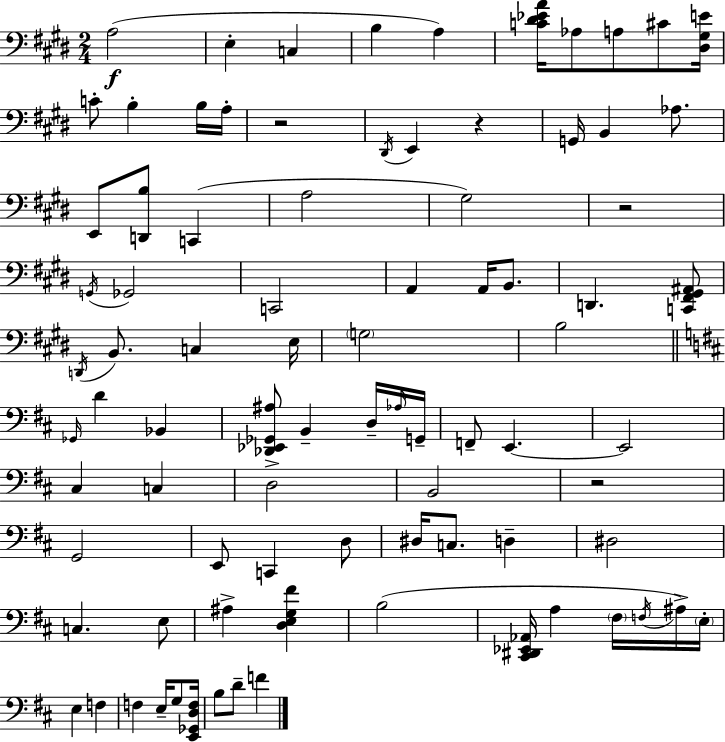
{
  \clef bass
  \numericTimeSignature
  \time 2/4
  \key e \major
  a2(\f | e4-. c4 | b4 a4) | <c' dis' ees' a'>16 aes8 a8 cis'8 <dis gis e'>16 | \break c'8-. b4-. b16 a16-. | r2 | \acciaccatura { dis,16 } e,4 r4 | g,16 b,4 aes8. | \break e,8 <d, b>8 c,4( | a2 | gis2) | r2 | \break \acciaccatura { g,16 } ges,2 | c,2 | a,4 a,16 b,8. | d,4. <c, fis, gis, ais,>8 | \break \acciaccatura { d,16 } b,8. c4 e16 | \parenthesize g2 | b2 | \bar "||" \break \key b \minor \grace { ges,16 } d'4 bes,4 | <des, ees, ges, ais>8 b,4-- d16-- \grace { aes16 } g,16-- | f,8-- e,4.~ | e,2 | \break cis4 c4 | d2-> | b,2 | r2 | \break g,2 | e,8 c,4 d8 | dis16 c8. d4-- | dis2 | \break c4. e8 | ais4-> <d e g fis'>4 | b2( | <cis, dis, ees, aes,>16 a4 \parenthesize fis16 \acciaccatura { f16 }) ais16-> \parenthesize e16-. | \break e4 f4 | f4 e16-- g8 <e, ges, d f>16 | b8 d'8-- f'4 | \bar "|."
}